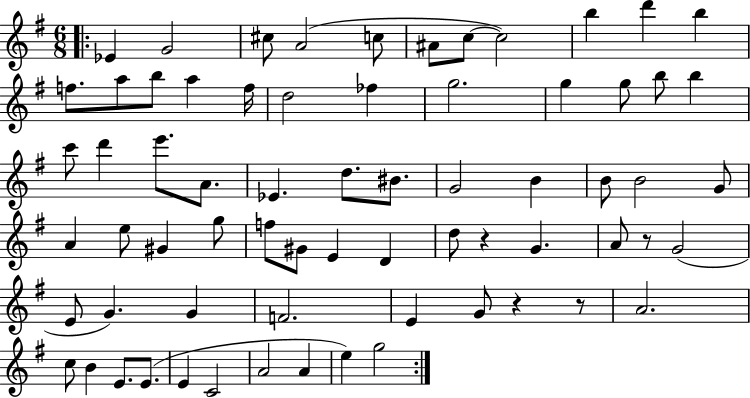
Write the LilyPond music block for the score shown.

{
  \clef treble
  \numericTimeSignature
  \time 6/8
  \key g \major
  \repeat volta 2 { \bar ".|:" ees'4 g'2 | cis''8 a'2( c''8 | ais'8 c''8~ c''2) | b''4 d'''4 b''4 | \break f''8. a''8 b''8 a''4 f''16 | d''2 fes''4 | g''2. | g''4 g''8 b''8 b''4 | \break c'''8 d'''4 e'''8. a'8. | ees'4. d''8. bis'8. | g'2 b'4 | b'8 b'2 g'8 | \break a'4 e''8 gis'4 g''8 | f''8 gis'8 e'4 d'4 | d''8 r4 g'4. | a'8 r8 g'2( | \break e'8 g'4.) g'4 | f'2. | e'4 g'8 r4 r8 | a'2. | \break c''8 b'4 e'8. e'8.( | e'4 c'2 | a'2 a'4 | e''4) g''2 | \break }
}